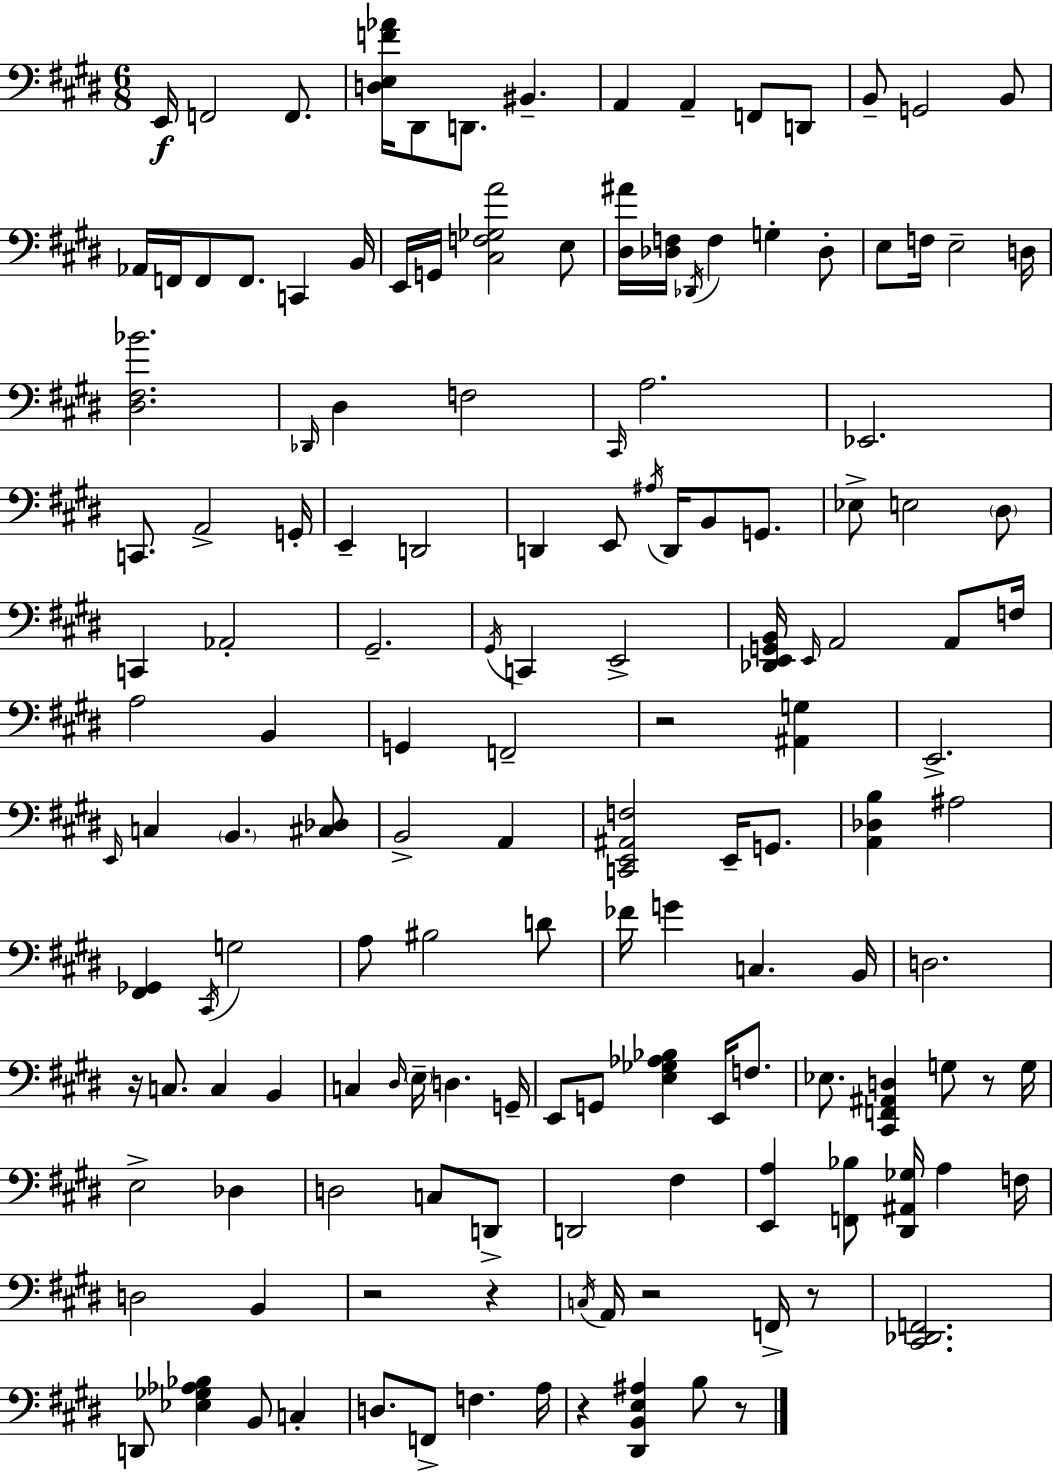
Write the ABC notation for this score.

X:1
T:
M:6/8
L:1/8
K:E clef=bass
!f!E,,/2 =F,,4 =F,,3/2 | [=D,E,=F_A]/2 ^D,, =D,,3/2 !tenuto!^B,,3 | A,,2 !tenuto!A,,2 =F,, =D,, | !tenuto!B,, =G,,4 B,, |
_A,,/2 =F,,/2 =F,, =F,,3/2 =C,,2 B,,/2 | E,,/2 =G,,/2 [C,=F,_G,A]4 E, | [D,^A]/2 [_D,=F,]/2 {/_D,,/2} =F,2 .=G,2 ._D, | E, =F,/2 !tenuto!E,4 =D,/2 |
[D,F,_B]6 | {_D,,/2} ^D,2 =F,4 | {C,,/2} A,6 | _E,,6 |
=C,,3/2 !accent!A,,4 .=G,,/2 | !tenuto!E,,2 =D,,4 | =D,,2 E,, {/^A,/2} =D,,/2 B,, =G,,3/2 | !accent!_E, =E,4 D, |
=C,,2 ._A,,4 | !tenuto!G,,6 | {/G,,/2} =C,,2 !accent!E,,4 | [_D,,E,,=G,,B,,]/2 {E,,/2} A,,4 A,, =F,/2 |
A,4 B,,2 | =G,,2 !tenuto!=F,,4 | z4 [^A,,=G,]2 | !accent!E,,6 |
{E,,/2} =C,2 B,,3 [^C,_D,] | !accent!B,,4 A,,2 | [=C,,E,,^A,,=F,]4 !tenuto!E,,/2 =G,,3/2 | [A,,_D,B,]2 ^A,4 |
[F,,_G,,]2 {/C,,/2} =G,4 | A, ^B,4 =D | _F/2 =G2 =C,3 B,,/2 | =D,6 |
z/2 =C,3/2 =C,2 B,,2 | =C,2 {D,/2} !tenuto!E,/2 =D,3 !tenuto!=G,,/2 | E,, =G,, [E,_G,_A,_B,]2 E,,/2 =F,3/2 | _E,3/2 [C,,=F,,^A,,=D,]2 =G, z =G,/2 |
!accent!E,4 _D,2 | =D,4 =C, !accent!=D,, | =D,,4 F,2 | [E,,A,]2 [=F,,_B,] [D,,^A,,_G,]/2 =A,2 =F,/2 |
=D,4 B,,2 | z4 z2 | {/=C,/2} A,,/2 z4 !accent!=F,,/2 z | [C,,_D,,=F,,]6 |
=D,, [_E,_G,_A,_B,]2 =B,, .=C,2 | =D,3/2 !accent!=F,, =F,3 A,/2 | z2 [D,,B,,E,^A,]2 B, z |]